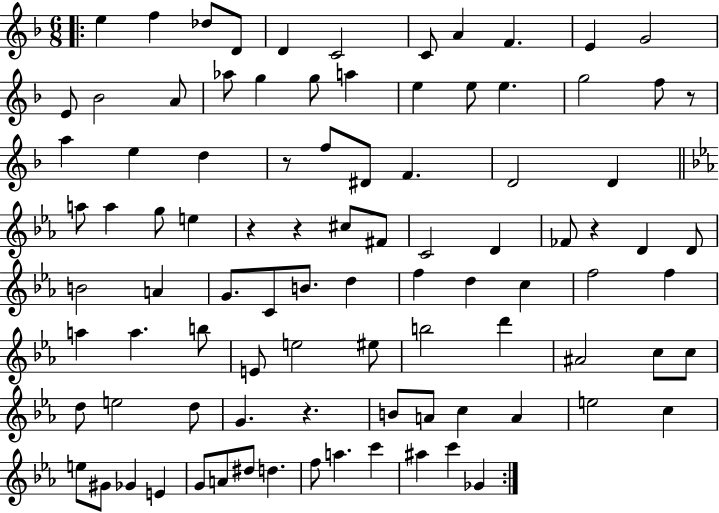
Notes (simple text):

E5/q F5/q Db5/e D4/e D4/q C4/h C4/e A4/q F4/q. E4/q G4/h E4/e Bb4/h A4/e Ab5/e G5/q G5/e A5/q E5/q E5/e E5/q. G5/h F5/e R/e A5/q E5/q D5/q R/e F5/e D#4/e F4/q. D4/h D4/q A5/e A5/q G5/e E5/q R/q R/q C#5/e F#4/e C4/h D4/q Fb4/e R/q D4/q D4/e B4/h A4/q G4/e. C4/e B4/e. D5/q F5/q D5/q C5/q F5/h F5/q A5/q A5/q. B5/e E4/e E5/h E#5/e B5/h D6/q A#4/h C5/e C5/e D5/e E5/h D5/e G4/q. R/q. B4/e A4/e C5/q A4/q E5/h C5/q E5/e G#4/e Gb4/q E4/q G4/e A4/e D#5/e D5/q. F5/e A5/q. C6/q A#5/q C6/q Gb4/q